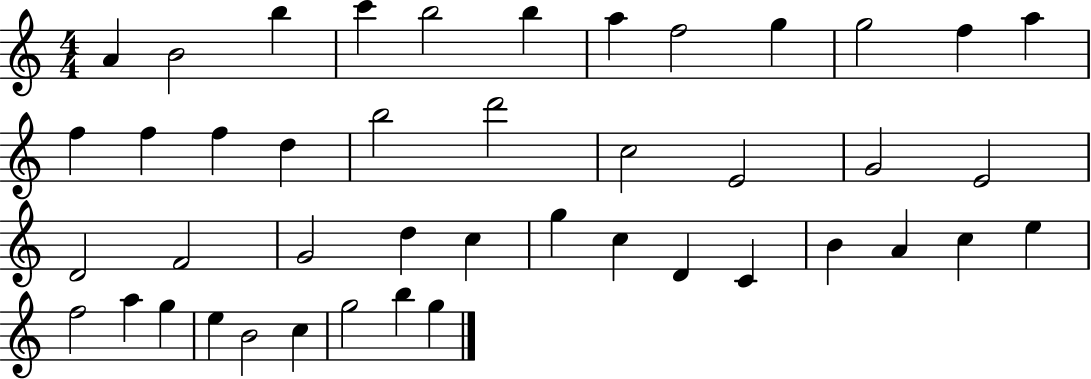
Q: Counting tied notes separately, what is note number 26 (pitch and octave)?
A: D5